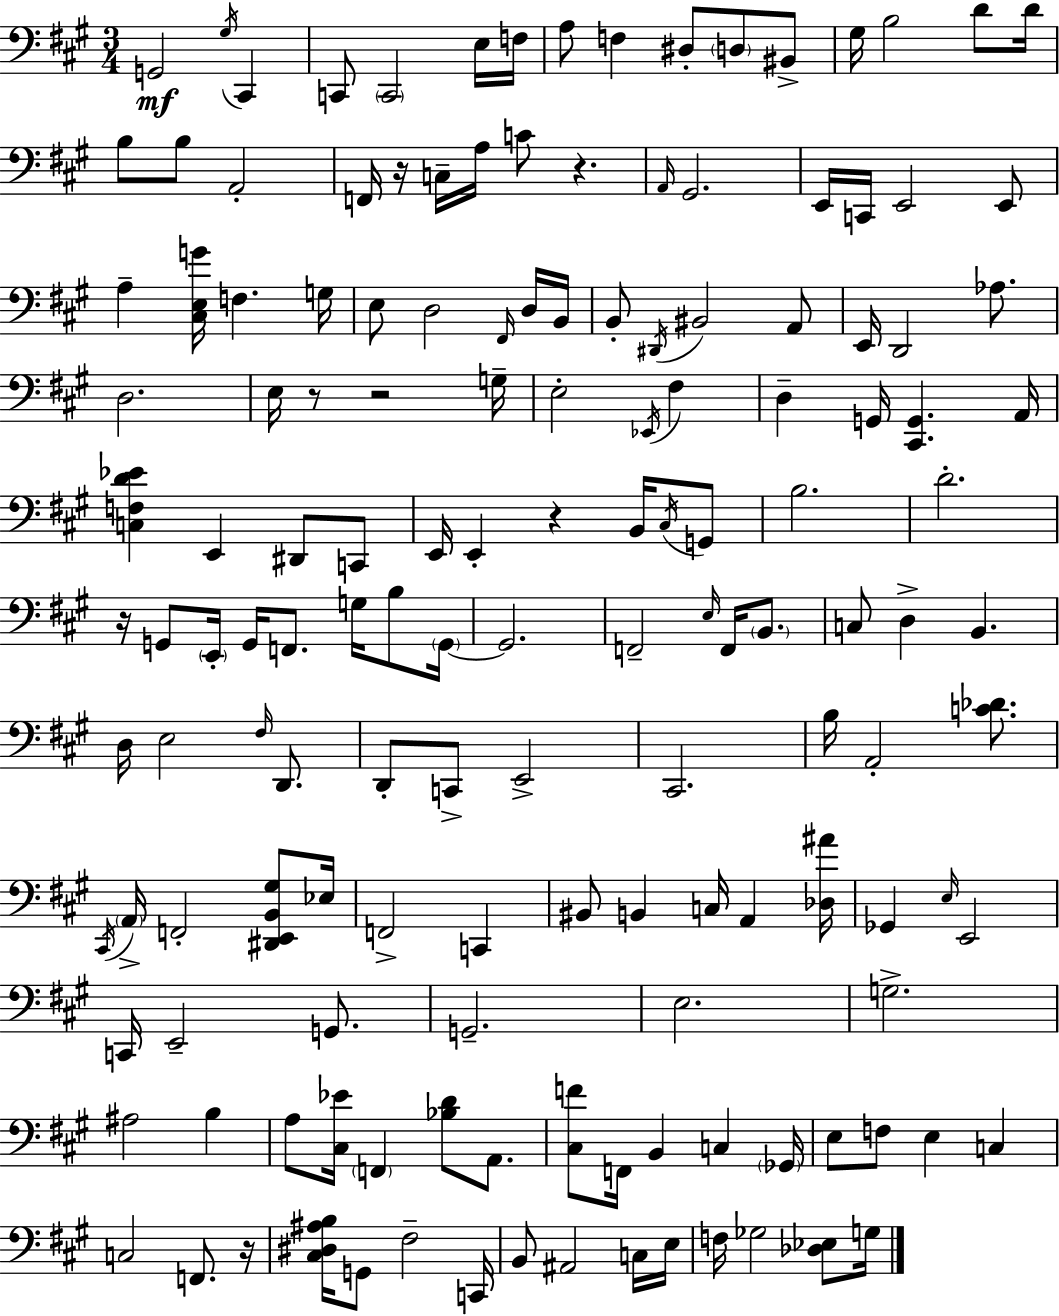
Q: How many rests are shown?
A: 7